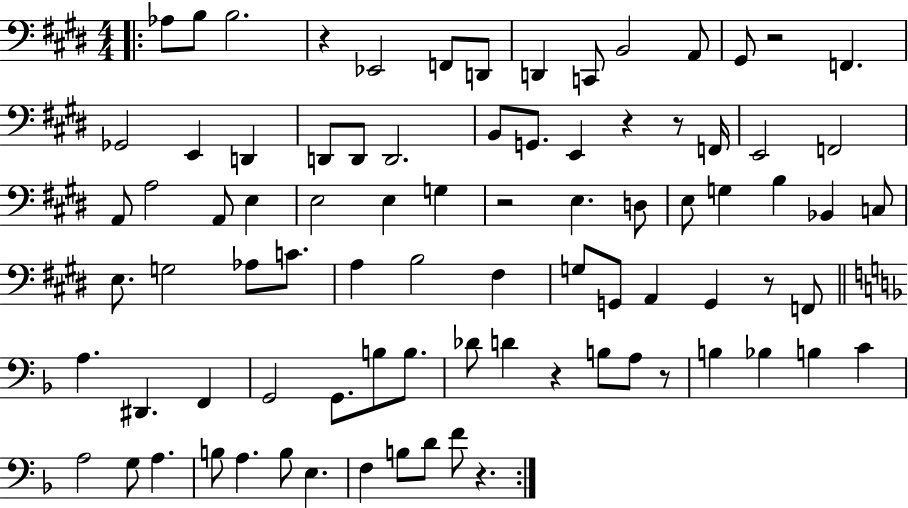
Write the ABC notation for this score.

X:1
T:
M:4/4
L:1/8
K:E clef=bass
|: _A, B, B,6 | z2 _E,,4 =F,, =D,, | =D,,2 =C,, B,,4 A,, | G,, z4 =F,,3 |
_G,,4 E,,2 =D,,2 | =D,, =D,, =D,,6 | B,, =G,,3/2 E,,2 z2 z =F,,/2 | E,,4 =F,,4 |
A,, A,4 A,, E,2 | E,4 E,2 =G,2 | z4 E,3 =D, | E, =G,2 B,2 _B,,2 =C, |
E,3/2 =G,4 _A, =C3/2 | A,2 B,4 F,2 | =G, =G,, A,,2 =G,,2 z =F,, ||
K:F clef=bass
A,3 ^D,,3 F,,2 | G,,4 G,,3/2 =B, =B,3/2 | _D =D2 z2 =B, A, z | =B,2 _B,2 =B,2 C2 |
A,4 G, A,3 | =B, A,3 =B, E,3 | F,2 =B, D F z3 :|